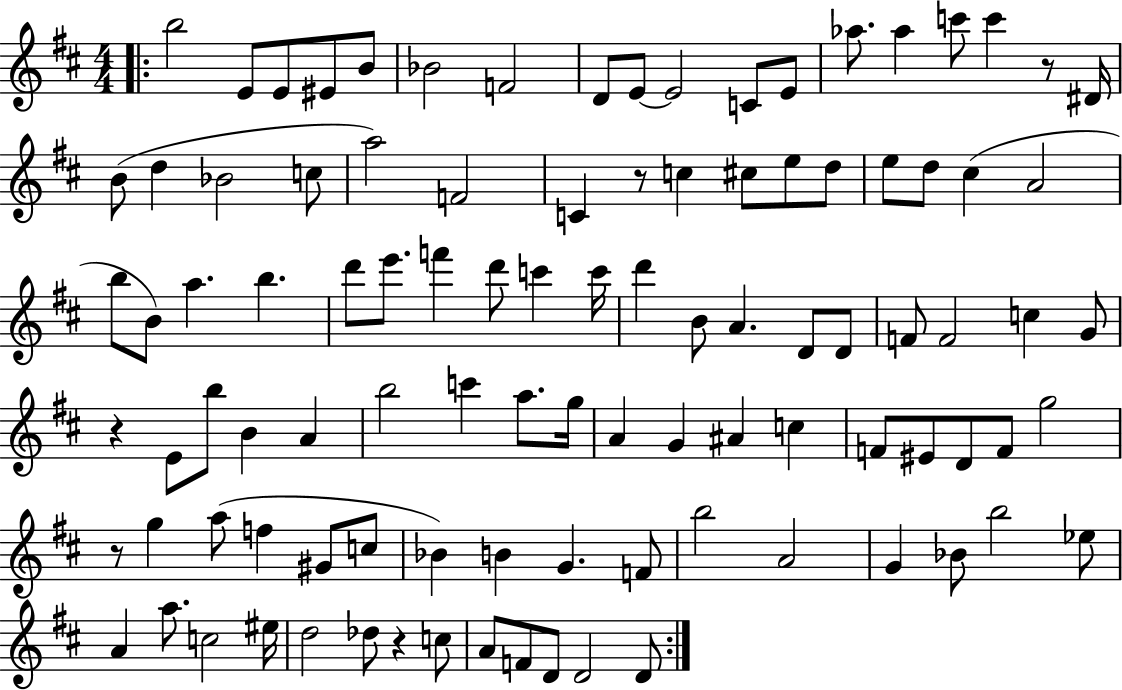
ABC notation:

X:1
T:
M:4/4
L:1/8
K:D
|: b4 E E ^E B | _B4 =F4 | D E- E4 =C E | _a3/2 _a2 =c' =c'2 z ^D/2 |
(B d2 _B4 =c | a4) =F4 | =C2 z =c2 ^c e d | e d (c2 A4 |
b B) a3 b3 | d' e'3/2 =f'2 d' =c'2 =c'/2 | d'2 B A3 D D | =F =F4 =c2 G |
z2 E b B2 A2 | b4 =c'2 a3/2 g/2 | A2 G2 ^A2 =c2 | =F ^E D =F g4 |
z g2 (a =f2 ^G =c | _B2) =B2 G3 =F | b4 A4 | G2 _B =b4 _e |
A2 a3/2 =c4 ^e/2 | d4 _d z2 =c | A =F D D4 D :|